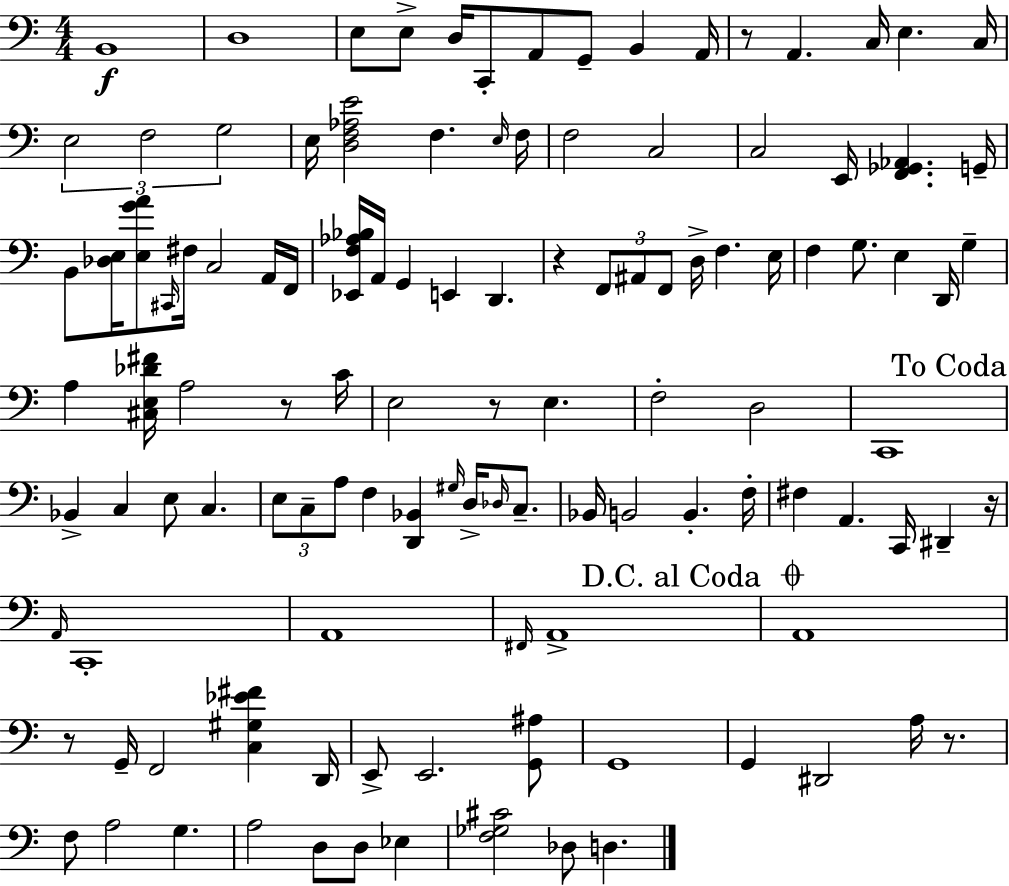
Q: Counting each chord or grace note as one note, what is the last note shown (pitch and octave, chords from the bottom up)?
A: D3